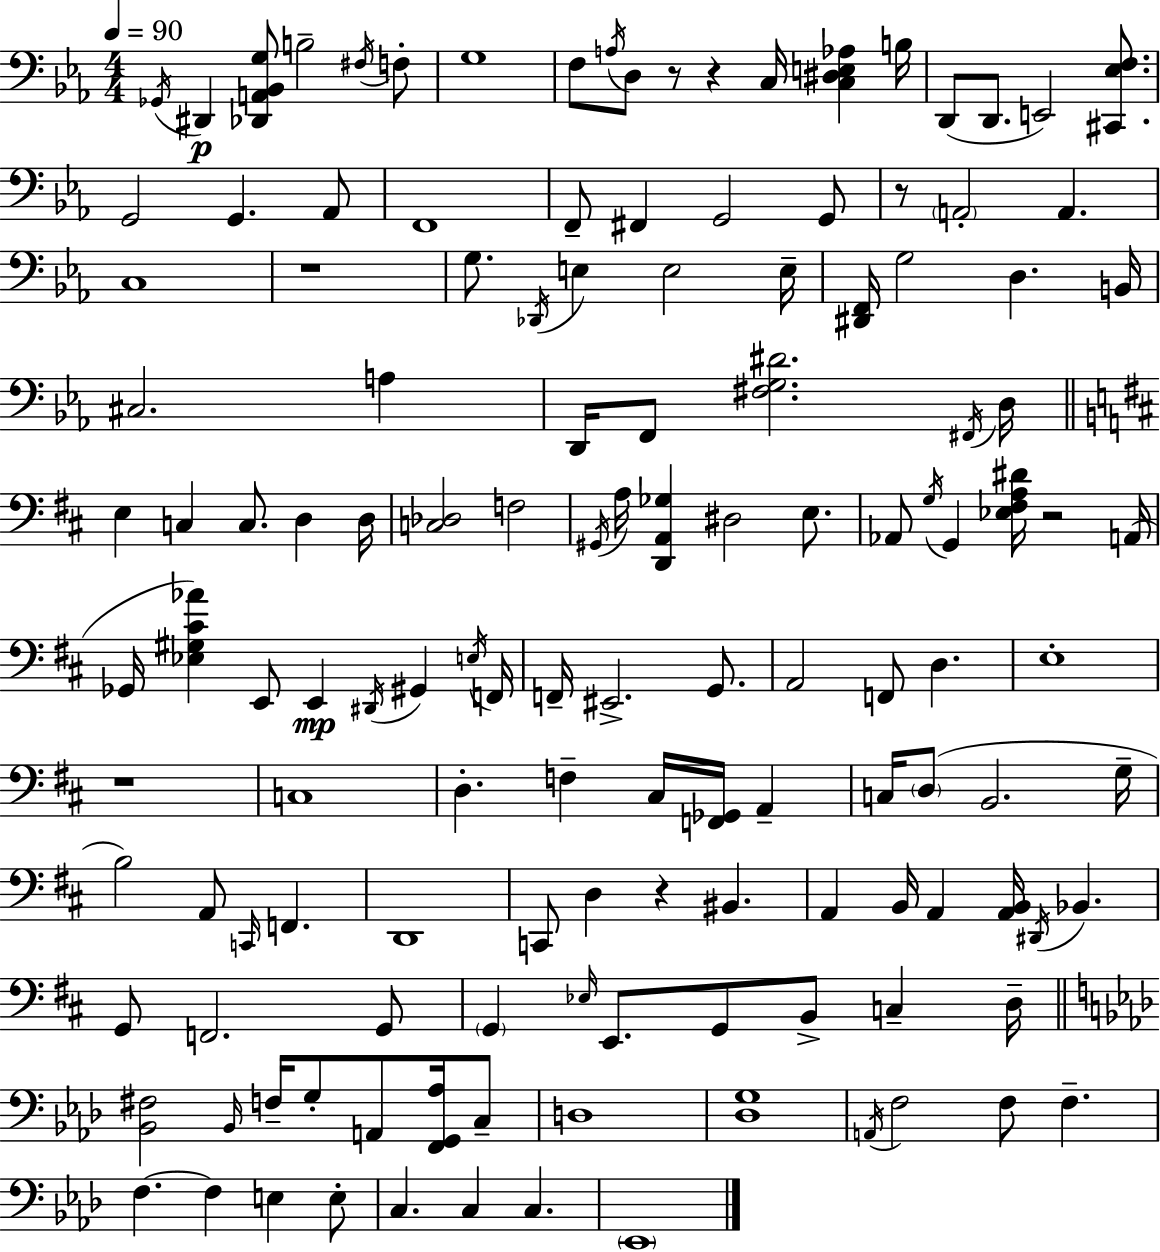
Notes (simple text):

{Gb2/s} D#2/q [Db2,A2,Bb2,G3]/e B3/h {F#3/s} F3/e G3/w F3/e {A3/s} D3/e R/e R/q C3/s [C3,D#3,E3,Ab3]/q B3/s D2/e D2/e. E2/h [C#2,Eb3,F3]/e. G2/h G2/q. Ab2/e F2/w F2/e F#2/q G2/h G2/e R/e A2/h A2/q. C3/w R/w G3/e. {Db2/s} E3/q E3/h E3/s [D#2,F2]/s G3/h D3/q. B2/s C#3/h. A3/q D2/s F2/e [F#3,G3,D#4]/h. {F#2/s} D3/s E3/q C3/q C3/e. D3/q D3/s [C3,Db3]/h F3/h {G#2/s} A3/s [D2,A2,Gb3]/q D#3/h E3/e. Ab2/e {G3/s} G2/q [Eb3,F#3,A3,D#4]/s R/h A2/s Gb2/s [Eb3,G#3,C#4,Ab4]/q E2/e E2/q {D#2/s} G#2/q {E3/s} F2/s F2/s E#2/h. G2/e. A2/h F2/e D3/q. E3/w R/w C3/w D3/q. F3/q C#3/s [F2,Gb2]/s A2/q C3/s D3/e B2/h. G3/s B3/h A2/e {C2/s} F2/q. D2/w C2/e D3/q R/q B#2/q. A2/q B2/s A2/q [A2,B2]/s {D#2/s} Bb2/q. G2/e F2/h. G2/e G2/q {Eb3/s} E2/e. G2/e B2/e C3/q D3/s [Bb2,F#3]/h {Bb2/s} F3/s G3/e A2/e [F2,G2,Ab3]/s C3/e D3/w [Db3,G3]/w {A2/s} F3/h F3/e F3/q. F3/q. F3/q E3/q E3/e C3/q. C3/q C3/q. Eb2/w